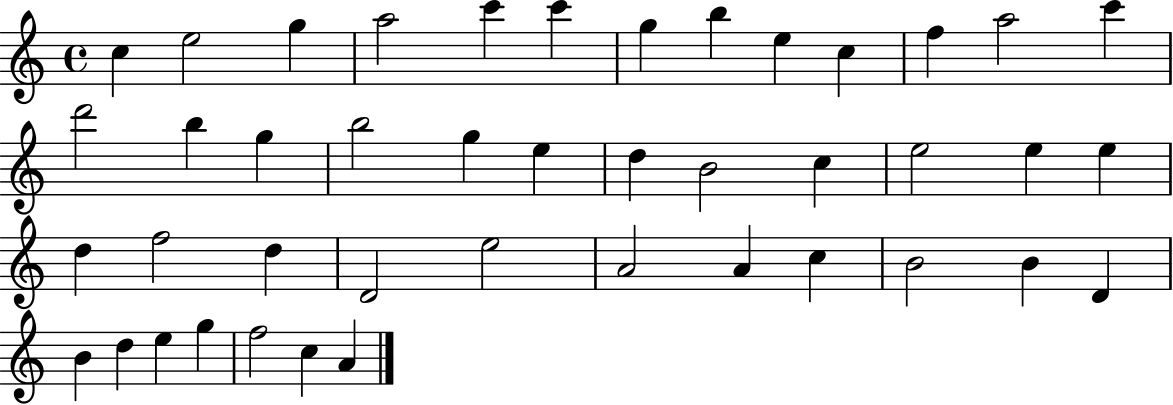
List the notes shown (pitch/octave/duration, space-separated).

C5/q E5/h G5/q A5/h C6/q C6/q G5/q B5/q E5/q C5/q F5/q A5/h C6/q D6/h B5/q G5/q B5/h G5/q E5/q D5/q B4/h C5/q E5/h E5/q E5/q D5/q F5/h D5/q D4/h E5/h A4/h A4/q C5/q B4/h B4/q D4/q B4/q D5/q E5/q G5/q F5/h C5/q A4/q